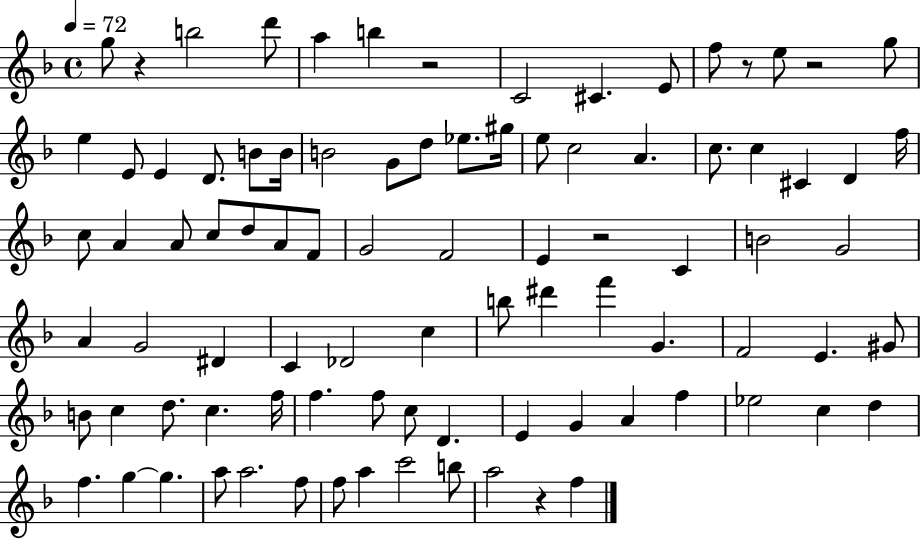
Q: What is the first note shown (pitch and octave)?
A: G5